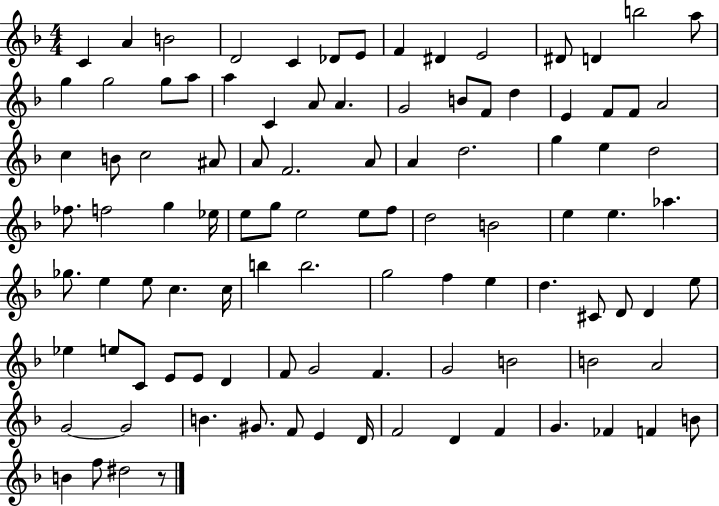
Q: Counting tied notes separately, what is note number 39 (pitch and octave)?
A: D5